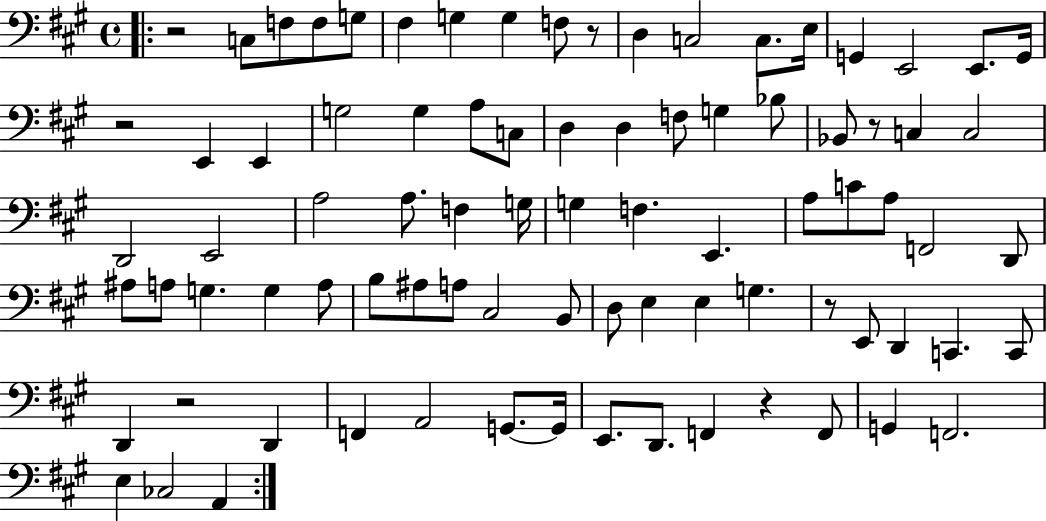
X:1
T:
M:C
L:1/8
K:A clef=bass
|: z4 =C, =F, =F, =G, | F,2 =G,2 =G,2 =F, z | D,2 =C,4 =C,3/2 E,/2 | =G,,2 E,,4 E,,3/2 =G,,/2 |
z4 E,,2 E,,2 | =G,4 =G,2 A, =C, | D,2 D,2 =F, =G,2 _B, | _B,, z =C,2 =C,4 |
D,,4 E,,4 | A,4 A,3/2 =F,2 =G,/2 | =G,2 =F,3 E,,3 | A, =C A, =F,,4 D,, |
^A, =A, =G,3 =G,2 =A, | B, ^A, =A, C,4 B,, | D, E,2 E,2 =G,3 | z E,, D,,2 =C,,3 =C,, |
D,,2 z4 D,,2 | =F,,2 A,,4 =G,,3/2- =G,,/2 | E,,3/2 D,,3/2 =F,,2 z2 =F,, | =G,,2 =F,,6 |
E,2 _C,4 A,,2 :|